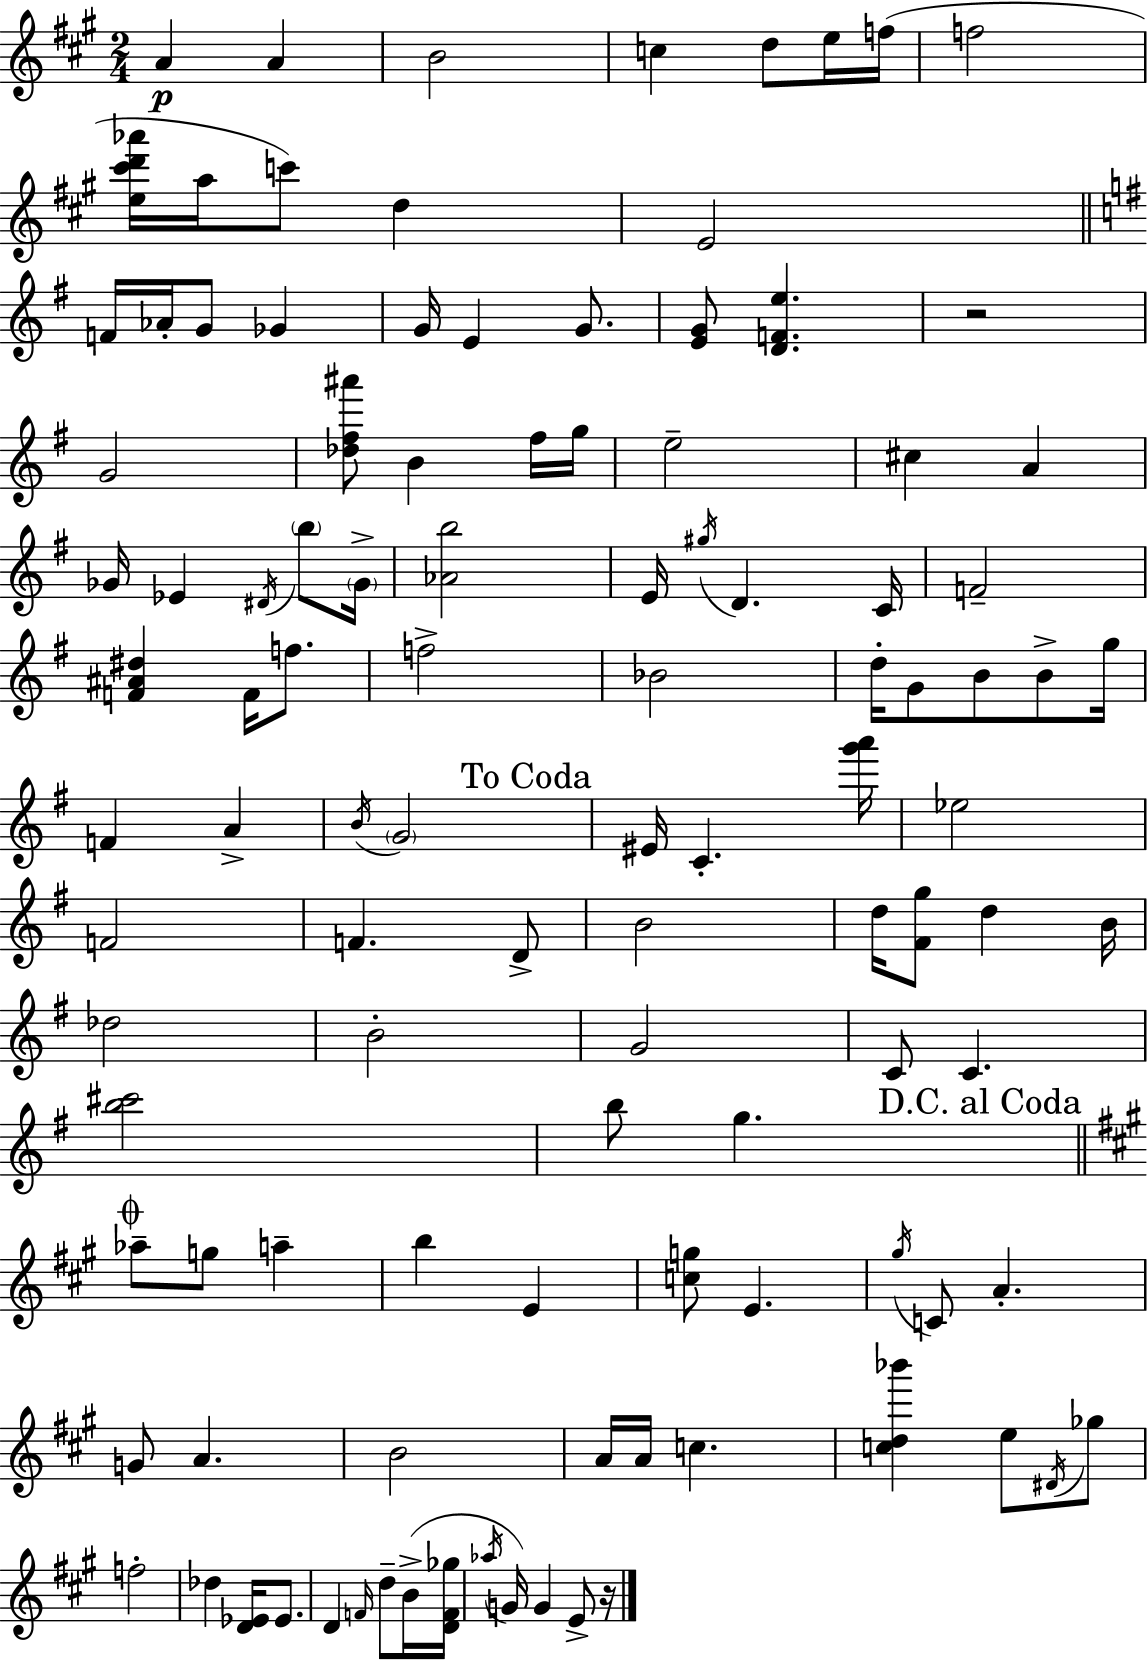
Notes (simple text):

A4/q A4/q B4/h C5/q D5/e E5/s F5/s F5/h [E5,C#6,D6,Ab6]/s A5/s C6/e D5/q E4/h F4/s Ab4/s G4/e Gb4/q G4/s E4/q G4/e. [E4,G4]/e [D4,F4,E5]/q. R/h G4/h [Db5,F#5,A#6]/e B4/q F#5/s G5/s E5/h C#5/q A4/q Gb4/s Eb4/q {D#4/s} B5/e Gb4/s [Ab4,B5]/h E4/s {G#5/s} D4/q. C4/s F4/h [F4,A#4,D#5]/q F4/s F5/e. F5/h Bb4/h D5/s G4/e B4/e B4/e G5/s F4/q A4/q {B4/s} G4/h E#4/s C4/q. [G6,A6]/s Eb5/h F4/h F4/q. D4/e B4/h D5/s [F#4,G5]/e D5/q B4/s Db5/h B4/h G4/h C4/e C4/q. [B5,C#6]/h B5/e G5/q. Ab5/e G5/e A5/q B5/q E4/q [C5,G5]/e E4/q. {G#5/s} C4/e A4/q. G4/e A4/q. B4/h A4/s A4/s C5/q. [C5,D5,Bb6]/q E5/e {D#4/s} Gb5/e F5/h Db5/q [D4,Eb4]/s Eb4/e. D4/q {F4/s} D5/e B4/s [D4,F4,Gb5]/s {Ab5/s} G4/s G4/q E4/e R/s